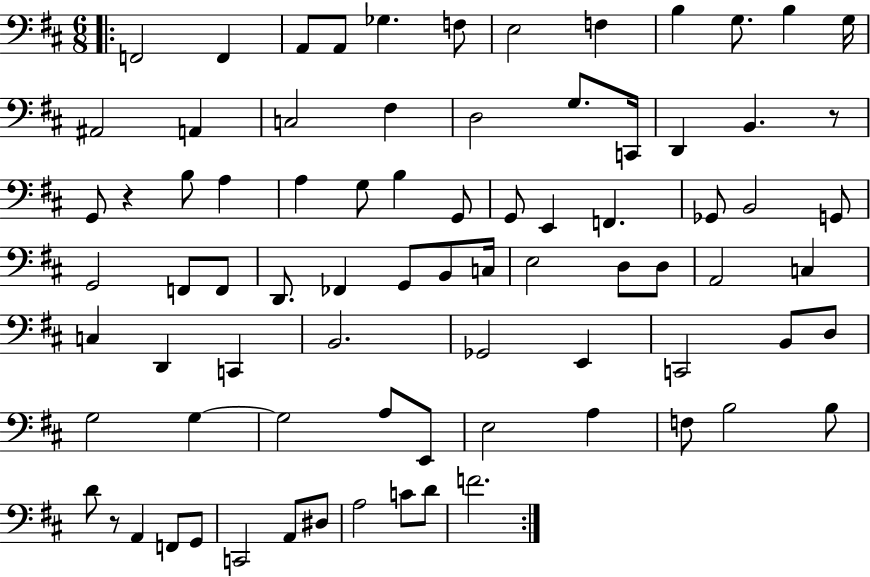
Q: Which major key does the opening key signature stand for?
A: D major